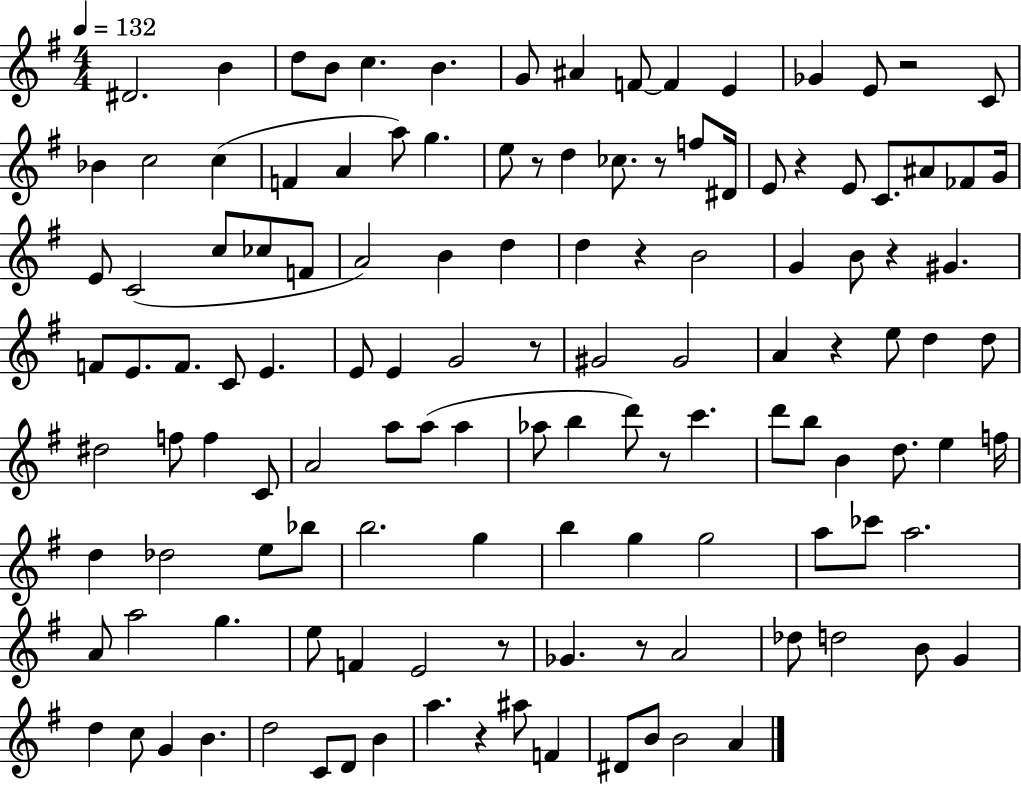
{
  \clef treble
  \numericTimeSignature
  \time 4/4
  \key g \major
  \tempo 4 = 132
  dis'2. b'4 | d''8 b'8 c''4. b'4. | g'8 ais'4 f'8~ f'4 e'4 | ges'4 e'8 r2 c'8 | \break bes'4 c''2 c''4( | f'4 a'4 a''8) g''4. | e''8 r8 d''4 ces''8. r8 f''8 dis'16 | e'8 r4 e'8 c'8. ais'8 fes'8 g'16 | \break e'8 c'2( c''8 ces''8 f'8 | a'2) b'4 d''4 | d''4 r4 b'2 | g'4 b'8 r4 gis'4. | \break f'8 e'8. f'8. c'8 e'4. | e'8 e'4 g'2 r8 | gis'2 gis'2 | a'4 r4 e''8 d''4 d''8 | \break dis''2 f''8 f''4 c'8 | a'2 a''8 a''8( a''4 | aes''8 b''4 d'''8) r8 c'''4. | d'''8 b''8 b'4 d''8. e''4 f''16 | \break d''4 des''2 e''8 bes''8 | b''2. g''4 | b''4 g''4 g''2 | a''8 ces'''8 a''2. | \break a'8 a''2 g''4. | e''8 f'4 e'2 r8 | ges'4. r8 a'2 | des''8 d''2 b'8 g'4 | \break d''4 c''8 g'4 b'4. | d''2 c'8 d'8 b'4 | a''4. r4 ais''8 f'4 | dis'8 b'8 b'2 a'4 | \break \bar "|."
}